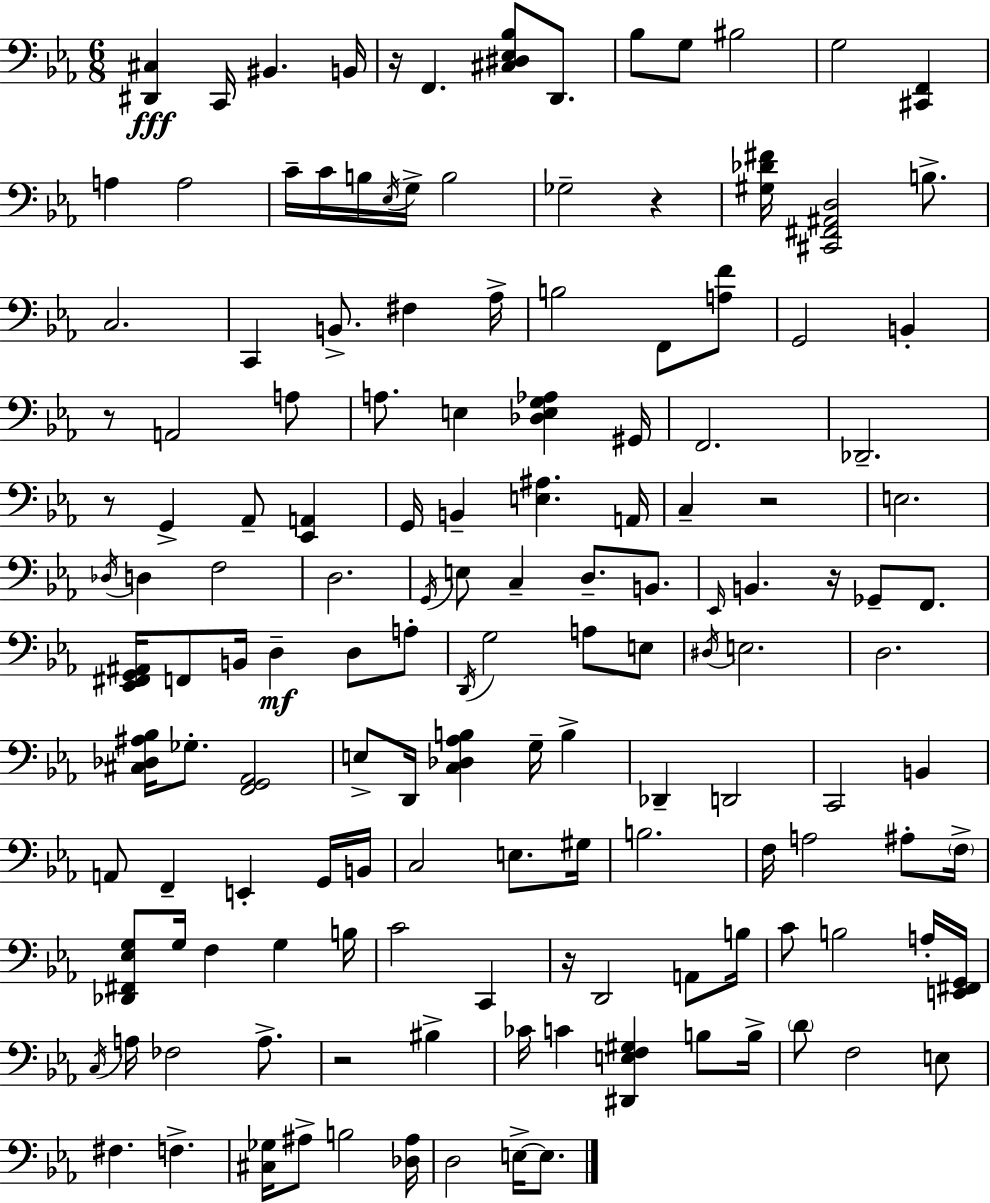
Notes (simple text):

[D#2,C#3]/q C2/s B#2/q. B2/s R/s F2/q. [C#3,D#3,Eb3,Bb3]/e D2/e. Bb3/e G3/e B#3/h G3/h [C#2,F2]/q A3/q A3/h C4/s C4/s B3/s {Eb3/s} G3/s B3/h Gb3/h R/q [G#3,Db4,F#4]/s [C#2,F#2,A#2,D3]/h B3/e. C3/h. C2/q B2/e. F#3/q Ab3/s B3/h F2/e [A3,F4]/e G2/h B2/q R/e A2/h A3/e A3/e. E3/q [Db3,E3,G3,Ab3]/q G#2/s F2/h. Db2/h. R/e G2/q Ab2/e [Eb2,A2]/q G2/s B2/q [E3,A#3]/q. A2/s C3/q R/h E3/h. {Db3/s} D3/q F3/h D3/h. {G2/s} E3/e C3/q D3/e. B2/e. {Eb2/s} B2/q. R/s Gb2/e F2/e. [Eb2,F#2,G2,A#2]/s F2/e B2/s D3/q D3/e A3/e {D2/s} G3/h A3/e E3/e {D#3/s} E3/h. D3/h. [C#3,Db3,A#3,Bb3]/s Gb3/e. [F2,G2,Ab2]/h E3/e D2/s [C3,Db3,Ab3,B3]/q G3/s B3/q Db2/q D2/h C2/h B2/q A2/e F2/q E2/q G2/s B2/s C3/h E3/e. G#3/s B3/h. F3/s A3/h A#3/e F3/s [Db2,F#2,Eb3,G3]/e G3/s F3/q G3/q B3/s C4/h C2/q R/s D2/h A2/e B3/s C4/e B3/h A3/s [E2,F#2,G2]/s {C3/s} A3/s Fb3/h A3/e. R/h B#3/q Cb4/s C4/q [D#2,E3,F3,G#3]/q B3/e B3/s D4/e F3/h E3/e F#3/q. F3/q. [C#3,Gb3]/s A#3/e B3/h [Db3,A#3]/s D3/h E3/s E3/e.